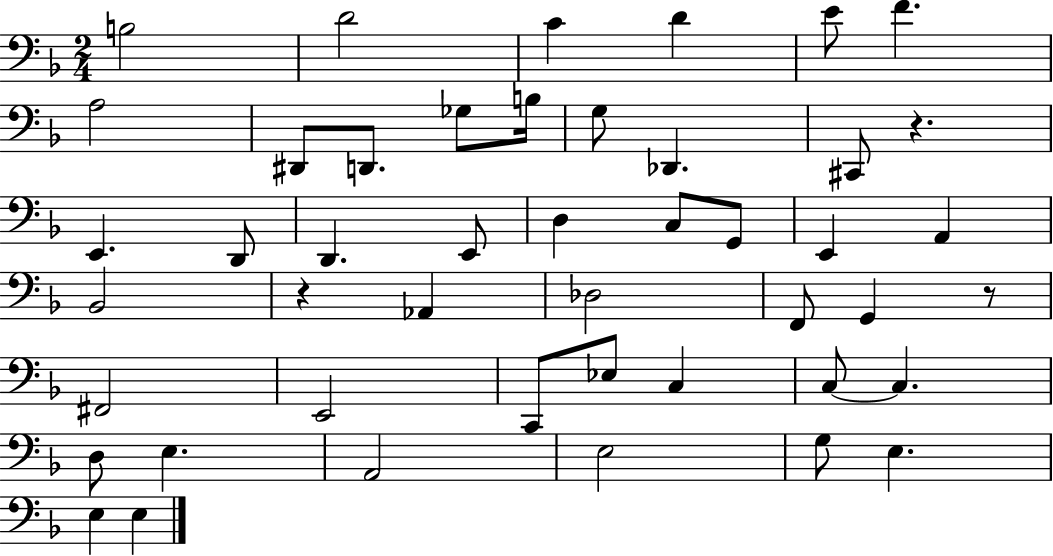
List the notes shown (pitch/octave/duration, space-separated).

B3/h D4/h C4/q D4/q E4/e F4/q. A3/h D#2/e D2/e. Gb3/e B3/s G3/e Db2/q. C#2/e R/q. E2/q. D2/e D2/q. E2/e D3/q C3/e G2/e E2/q A2/q Bb2/h R/q Ab2/q Db3/h F2/e G2/q R/e F#2/h E2/h C2/e Eb3/e C3/q C3/e C3/q. D3/e E3/q. A2/h E3/h G3/e E3/q. E3/q E3/q